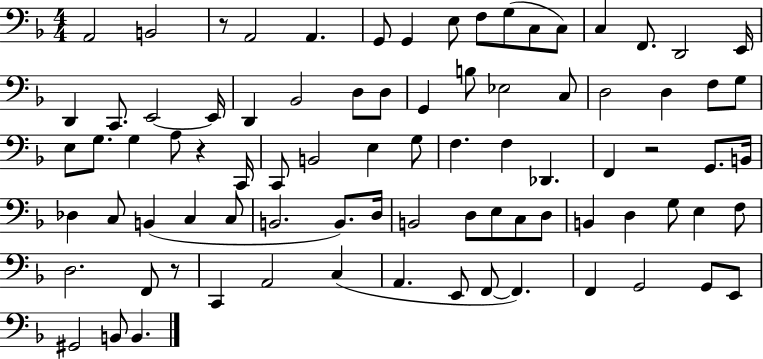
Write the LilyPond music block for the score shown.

{
  \clef bass
  \numericTimeSignature
  \time 4/4
  \key f \major
  a,2 b,2 | r8 a,2 a,4. | g,8 g,4 e8 f8 g8( c8 c8) | c4 f,8. d,2 e,16 | \break d,4 c,8. e,2~ e,16 | d,4 bes,2 d8 d8 | g,4 b8 ees2 c8 | d2 d4 f8 g8 | \break e8 g8. g4 a8 r4 c,16 | c,8 b,2 e4 g8 | f4. f4 des,4. | f,4 r2 g,8. b,16 | \break des4 c8 b,4( c4 c8 | b,2. b,8.) d16 | b,2 d8 e8 c8 d8 | b,4 d4 g8 e4 f8 | \break d2. f,8 r8 | c,4 a,2 c4( | a,4. e,8 f,8~ f,4.) | f,4 g,2 g,8 e,8 | \break gis,2 b,8 b,4. | \bar "|."
}